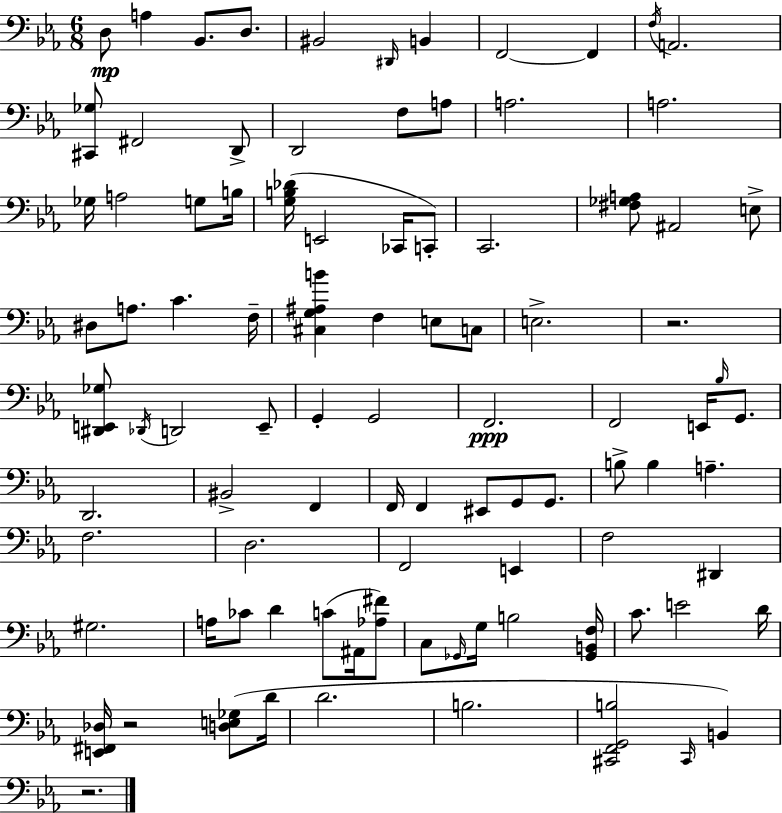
{
  \clef bass
  \numericTimeSignature
  \time 6/8
  \key ees \major
  d8\mp a4 bes,8. d8. | bis,2 \grace { dis,16 } b,4 | f,2~ f,4 | \acciaccatura { f16 } a,2. | \break <cis, ges>8 fis,2 d,8-> | d,2 f8 a8 | a2. | a2. | \break ges16 a2 g8 b16 | <g b des'>16( e,2 ces,16 c,8-.) | c,2. | <fis ges a>8 ais,2 e8-> | \break dis8 a8. c'4. f16-- | <cis g ais b'>4 f4 e8 c8 | e2.-> | r2. | \break <dis, e, ges>8 \acciaccatura { des,16 } d,2 e,8-- | g,4-. g,2 | f,2.\ppp | f,2 e,16 \grace { bes16 } g,8. | \break d,2. | bis,2-> f,4 | f,16 f,4 eis,8 g,8 g,8. | b8-> b4 a4.-- | \break f2. | d2. | f,2 e,4 | f2 dis,4 | \break gis2. | a16 ces'8 d'4 c'8( ais,16 <aes fis'>8) | c8 \grace { ges,16 } g16 b2 <ges, b, f>16 | c'8. e'2 d'16 | \break <e, fis, des>16 r2 <d e ges>8( d'16 | d'2. | b2. | <cis, f, g, b>2 \grace { cis,16 }) b,4 | \break r2. | \bar "|."
}